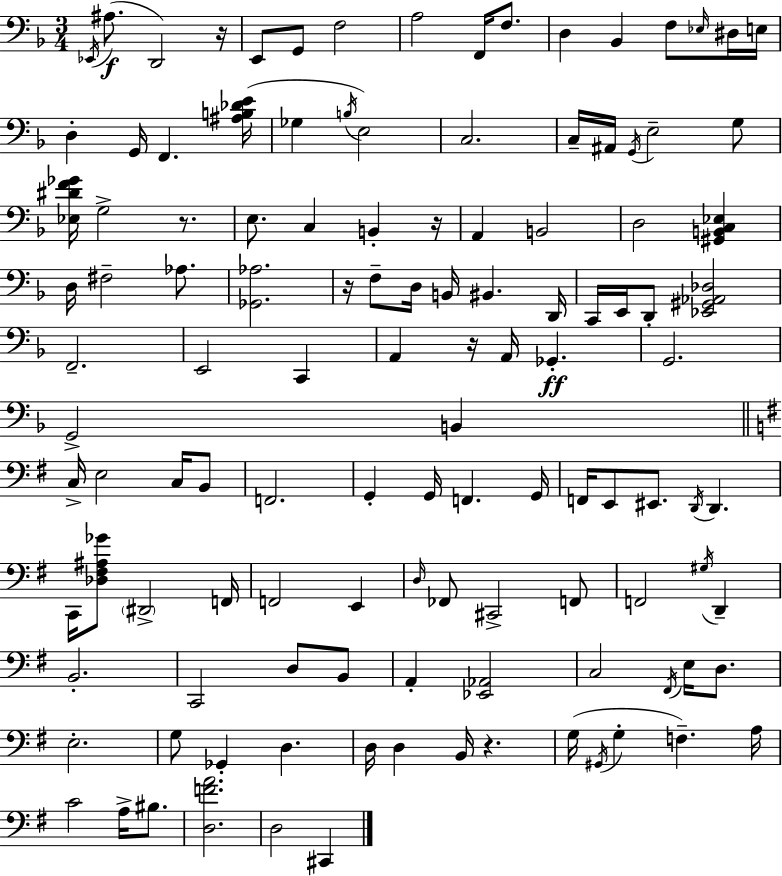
{
  \clef bass
  \numericTimeSignature
  \time 3/4
  \key f \major
  \acciaccatura { ees,16 }(\f ais8. d,2) r16 | e,8 g,8 f2 | a2 f,16 f8. | d4 bes,4 f8 \grace { ees16 } dis16 e16 | \break d4-. g,16 f,4. <ais b des' e'>16( | ges4 \acciaccatura { b16 }) e2 | c2. | c16-- ais,16 \acciaccatura { g,16 } e2-- g8 | \break <ees dis' f' ges'>16 g2-> r8. | e8. c4 b,4-. r16 | a,4 b,2 | d2 <gis, b, c ees>4 | \break d16 fis2-- aes8. | <ges, aes>2. | r16 f8-- d16 b,16 bis,4. d,16 | c,16 e,16 d,8-. <ees, gis, aes, des>2 | \break f,2.-- | e,2 c,4 | a,4 r16 a,16 ges,4.-.\ff | g,2. | \break g,2-> b,4 | \bar "||" \break \key g \major c16-> e2 c16 b,8 | f,2. | g,4-. g,16 f,4. g,16 | f,16 e,8 eis,8. \acciaccatura { d,16 } d,4. | \break c,16 <des fis ais ges'>8 \parenthesize dis,2-> f,16 | f,2 e,4 | \grace { d16 } fes,8 cis,2-> f,8 | f,2 \acciaccatura { gis16 } d,4-- | \break b,2.-. | c,2 d8 b,8 | a,4-. <ees, aes,>2 | c2 \acciaccatura { fis,16 } e16 d8. | \break e2.-. | g8 ges,4-. d4. | d16 d4 b,16 r4. | g16( \acciaccatura { gis,16 } g4-. f4.--) a16 | \break c'2 a16-> bis8. | <d f' a'>2. | d2 cis,4 | \bar "|."
}